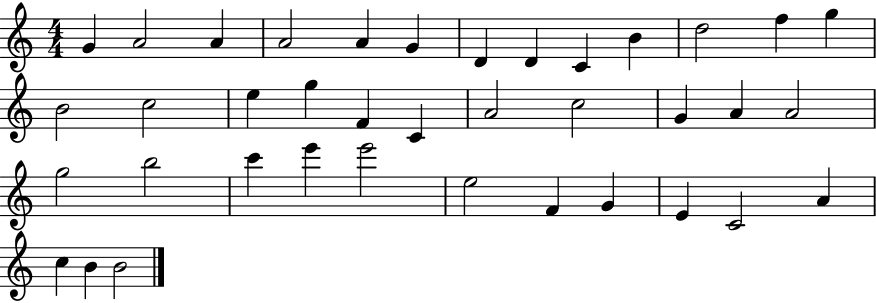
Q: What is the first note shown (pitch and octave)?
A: G4